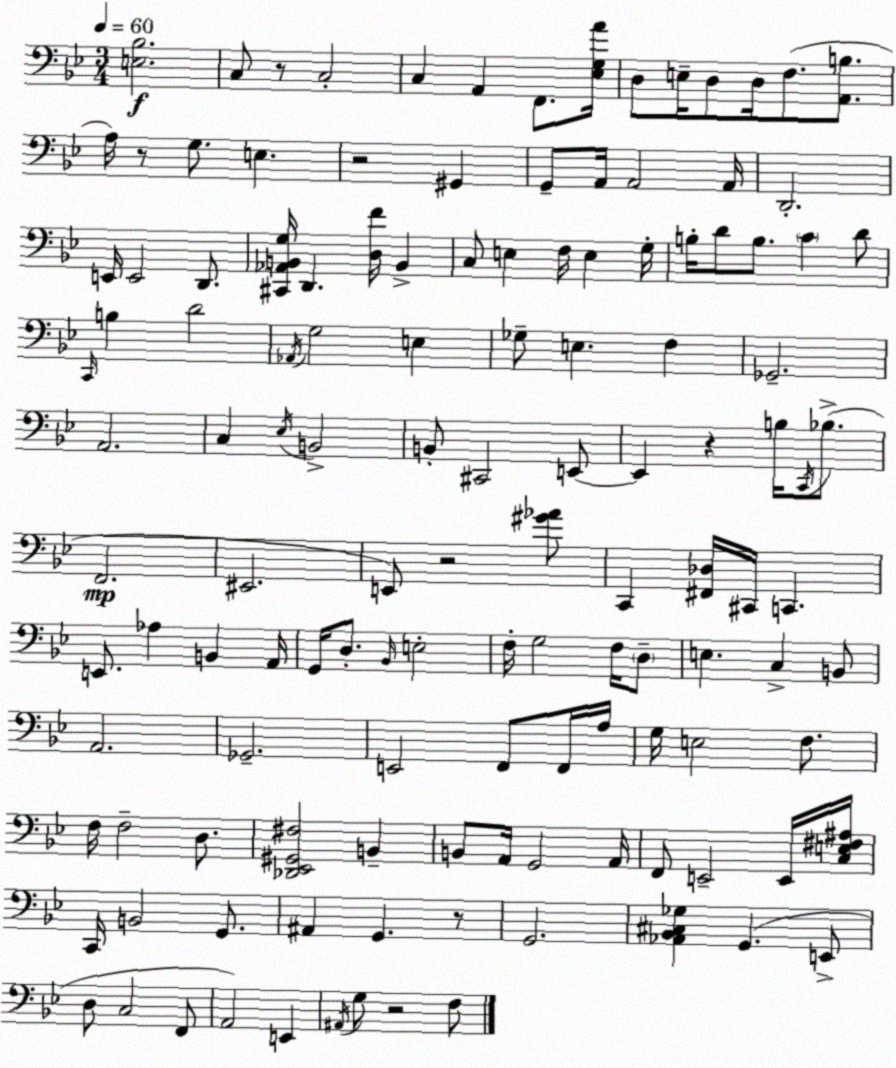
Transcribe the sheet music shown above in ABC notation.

X:1
T:
M:3/4
L:1/8
Q:1/4=60
K:Bb clef=bass
!f![=E,B,]6 | C, z .C,4 | C,2 A,,2 F,,3/2 [E,G,A]/2 | D, !tenuto!=E,/2 D, D,/2 (F,3/2 [A,,=B,]3/2 |
A,/2) z G,3/2 =E,3 | z4 ^G,,2 | !tenuto!G,, A,,/2 A,,4 A,,/2 | .D,,6 |
=E,,/2 =E,,4 D,,3/2 | [^C,,_A,,=B,,G,]/2 D,,3 [D,F]/2 !accent!=B,,2 | C, =E,2 F,/2 =E,2 .G,/2 | .=B,/2 D =B,3/2 C2 D |
{C,,/2} =B,2 D4 | {/_A,,/2} G,4 =E,2 | !tenuto!_G, =E,3 F,2 | !tenuto!_G,,6 |
A,,6 | C,2 {/E,/2} !accent!=B,,4 | .=B,, ^C,,4 =E,,- | =E,,2 z2 =B,/2 {/C,,/2} (!accent!_B,3/2 |
!mp!F,,6 | ^E,,6 | =E,,) z4 [^G_A] | C,,2 [^F,,_D,]/2 ^C,,/2 =C,,3 |
=E,,3/2 _A,2 =B,,2 =A,,/2 | G,,/2 .D,3/2 {B,,/2} .=E,4 | .F,/2 G,4 F,/2 !tenuto!D, | =E,3 !accent!C,2 =B,, |
A,,6 | !tenuto!_G,,6 | =E,,4 F,, F,,/2 A,/2 | G,/2 =E,4 F,3/2 |
F,/2 !tenuto!F,4 D,3/2 | [_D,,E,,^G,,^F,]4 !tenuto!=B,,2 | =B,, A,,/2 G,,4 A,,/2 | F,, !tenuto!=E,,4 =E,,/2 [C,=E,^F,^A,]/2 |
C,,/2 =B,,4 G,,3/2 | ^A,,2 G,,3 z | G,,6 | [_A,,B,,^C,_G,]2 (=G,,3 !accent!=E,, |
D, C,4 F,, | A,,4) =E,,2 | {/^A,,/2} G, z4 F, |]